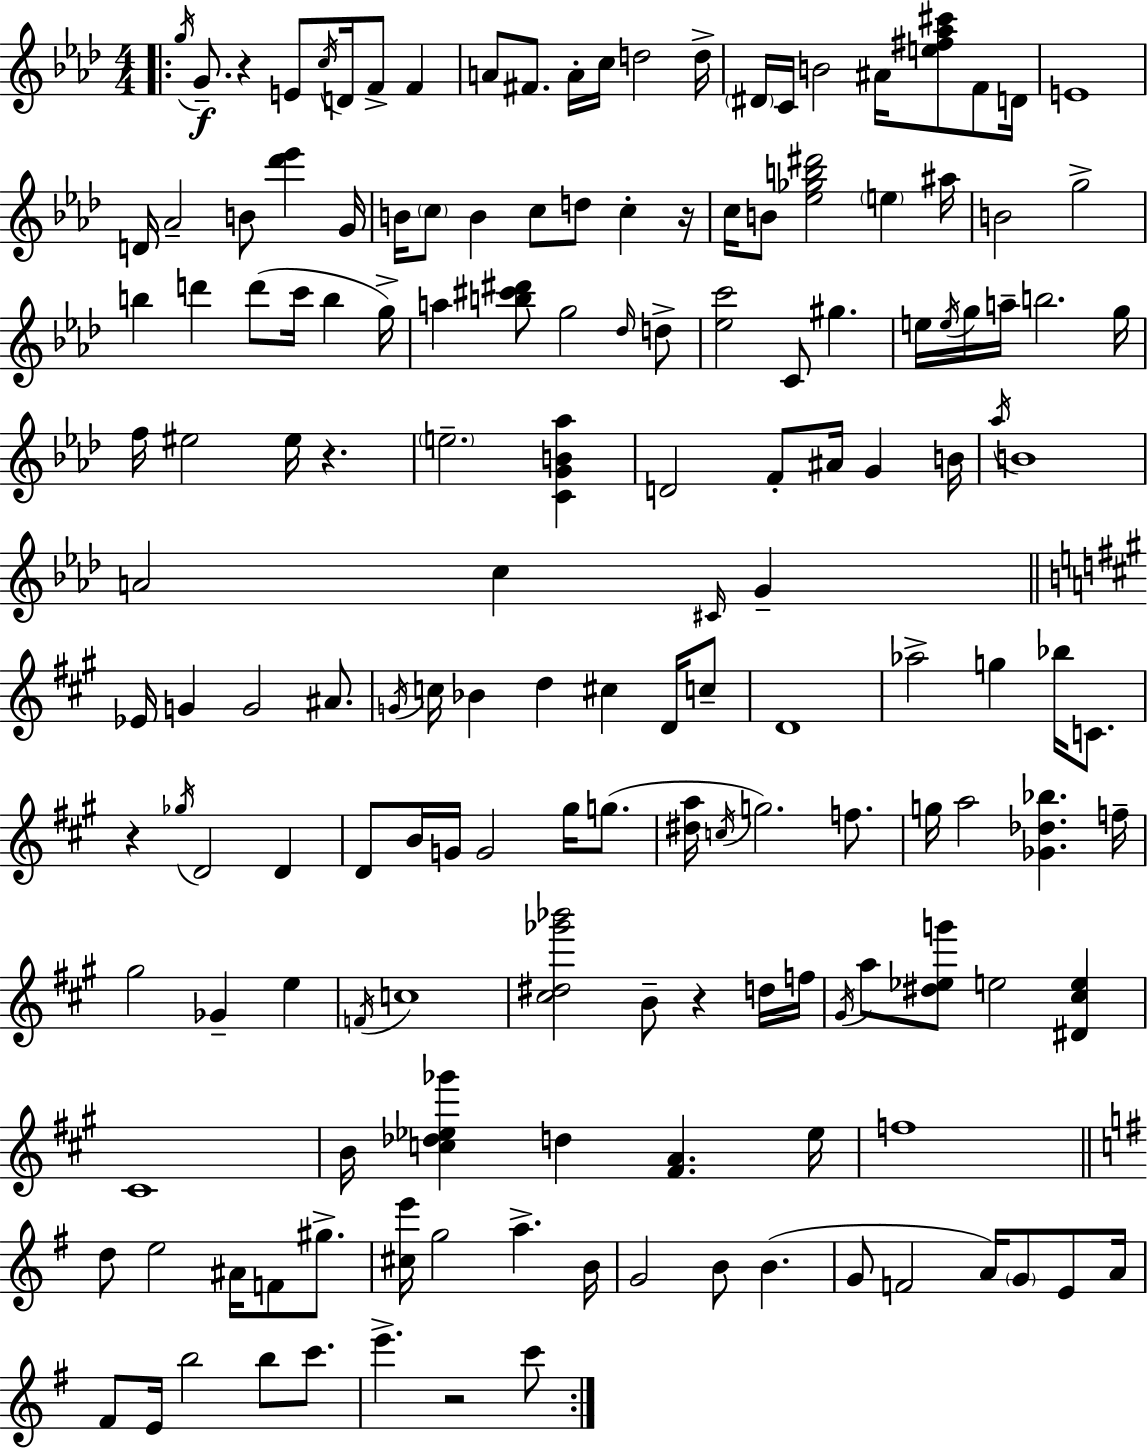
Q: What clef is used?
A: treble